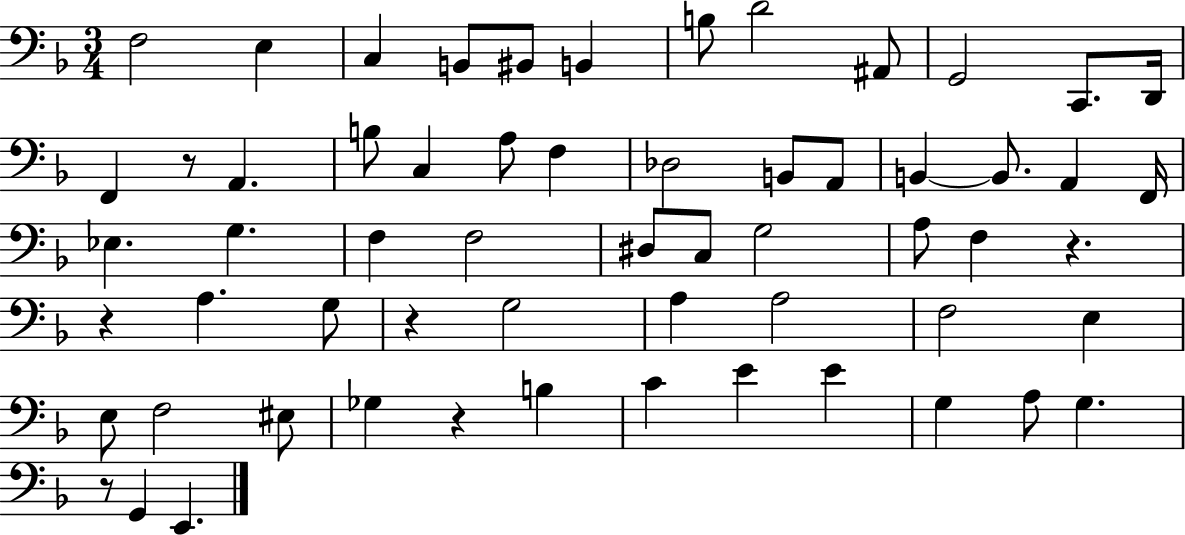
X:1
T:
M:3/4
L:1/8
K:F clef=bass
F,4 E,2 | C,2 =B,, ^B,, =B,,2 | =B, D4 ^A,, | G,,4 C,,3/2 D,,/2 |
F,,2 z A,,3 | =B, C,2 A, F,2 | _D,4 =B,, A,, | =B,,2- =B,,3/2 A,,2 F,,/2 |
_E,3 G,3 | F,2 F,4 | ^D, C, G,4 | A, F,2 z3 |
z2 A,3 G, | z2 G,4 | A,2 A,4 | F,4 E,2 |
E, F,4 ^E, | _G,2 z2 =B,2 | C2 E2 E2 | G,2 A, G,3 |
z G,,2 E,,3 |]